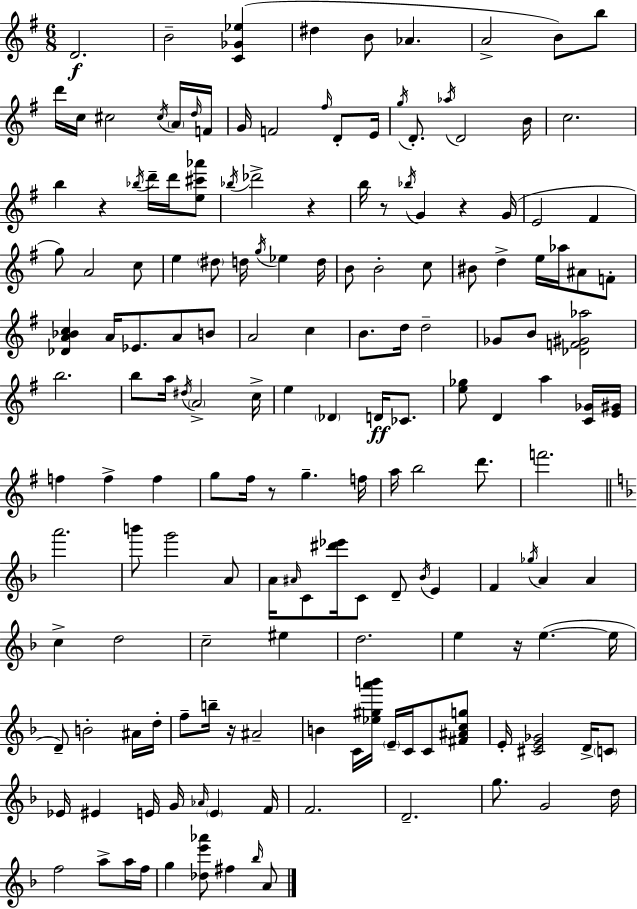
D4/h. B4/h [C4,Gb4,Eb5]/q D#5/q B4/e Ab4/q. A4/h B4/e B5/e D6/s C5/s C#5/h {C#5/s} A4/s {D5/s} F4/s G4/s F4/h {F#5/s} D4/e E4/s {G5/s} D4/e. {Ab5/s} D4/h B4/s C5/h. B5/q R/q {Bb5/s} D6/s D6/s [E5,C#6,Ab6]/e {Bb5/s} Db6/h R/q B5/s R/e {Bb5/s} G4/q R/q G4/s E4/h F#4/q G5/e A4/h C5/e E5/q D#5/e D5/s {G5/s} Eb5/q D5/s B4/e B4/h C5/e B#4/e D5/q E5/s Ab5/s A#4/e F4/e [Db4,A4,Bb4,C5]/q A4/s Eb4/e. A4/e B4/e A4/h C5/q B4/e. D5/s D5/h Gb4/e B4/e [Db4,F4,G#4,Ab5]/h B5/h. B5/e A5/s {D#5/s} A4/h C5/s E5/q Db4/q D4/s Cb4/e. [E5,Gb5]/e D4/q A5/q [C4,Gb4]/s [E4,G#4]/s F5/q F5/q F5/q G5/e F#5/s R/e G5/q. F5/s A5/s B5/h D6/e. F6/h. A6/h. B6/e G6/h A4/e A4/s {A#4/s} C4/e [D#6,Eb6]/s C4/e D4/e {Bb4/s} E4/q F4/q {Gb5/s} A4/q A4/q C5/q D5/h C5/h E#5/q D5/h. E5/q R/s E5/q. E5/s D4/e B4/h A#4/s D5/s F5/e B5/s R/s A#4/h B4/q C4/s [Eb5,G#5,A6,B6]/s E4/s C4/s C4/e [F#4,A#4,C5,G5]/e E4/s [C#4,E4,Gb4]/h D4/s C4/e Eb4/s E#4/q E4/s G4/s {Ab4/s} E4/q F4/s F4/h. D4/h. G5/e. G4/h D5/s F5/h A5/e A5/s F5/s G5/q [Db5,E6,Ab6]/e F#5/q {Bb5/s} A4/e